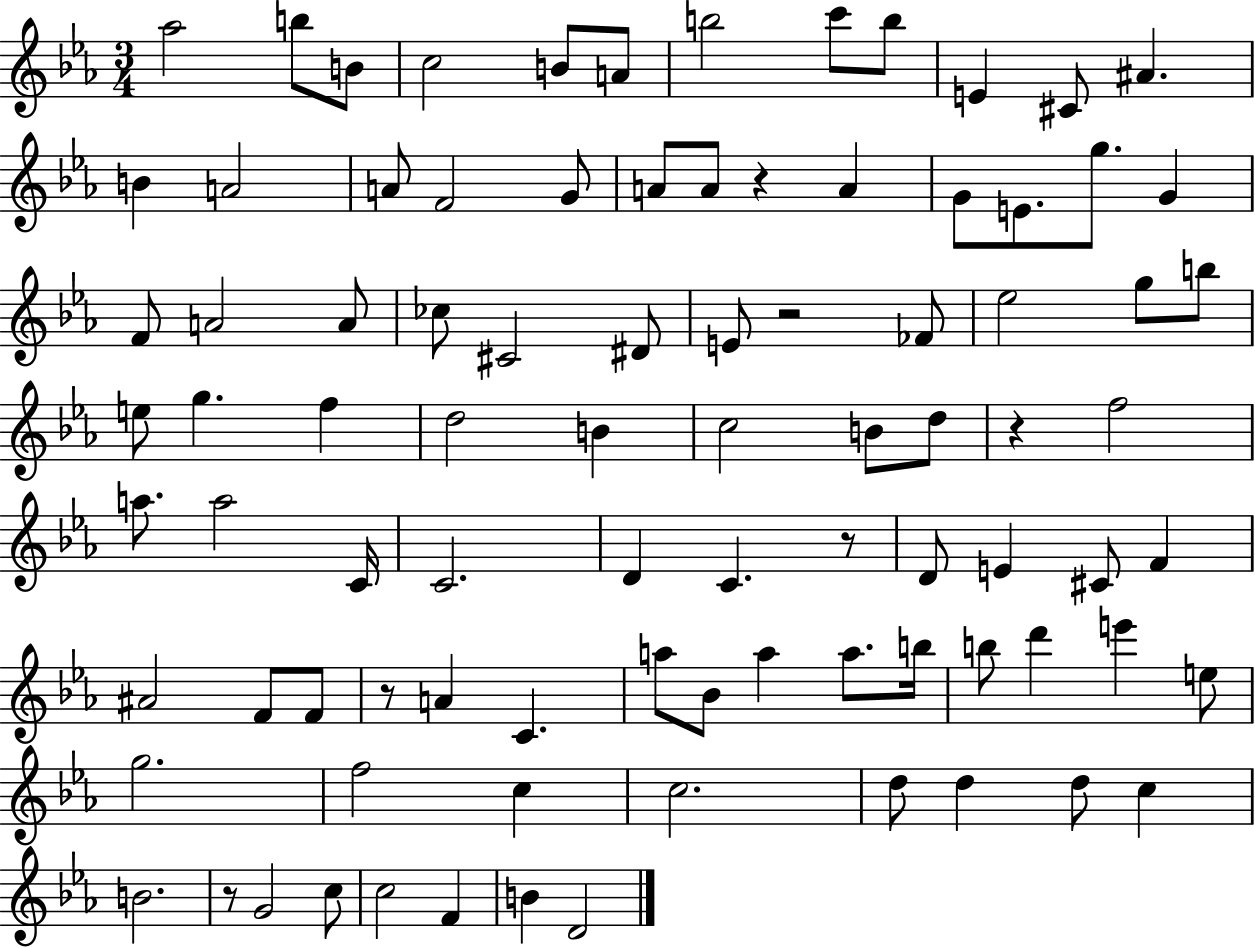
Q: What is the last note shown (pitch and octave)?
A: D4